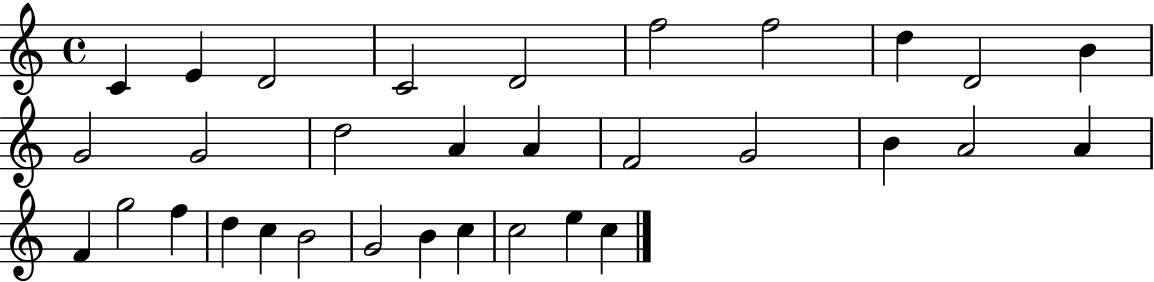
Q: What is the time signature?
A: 4/4